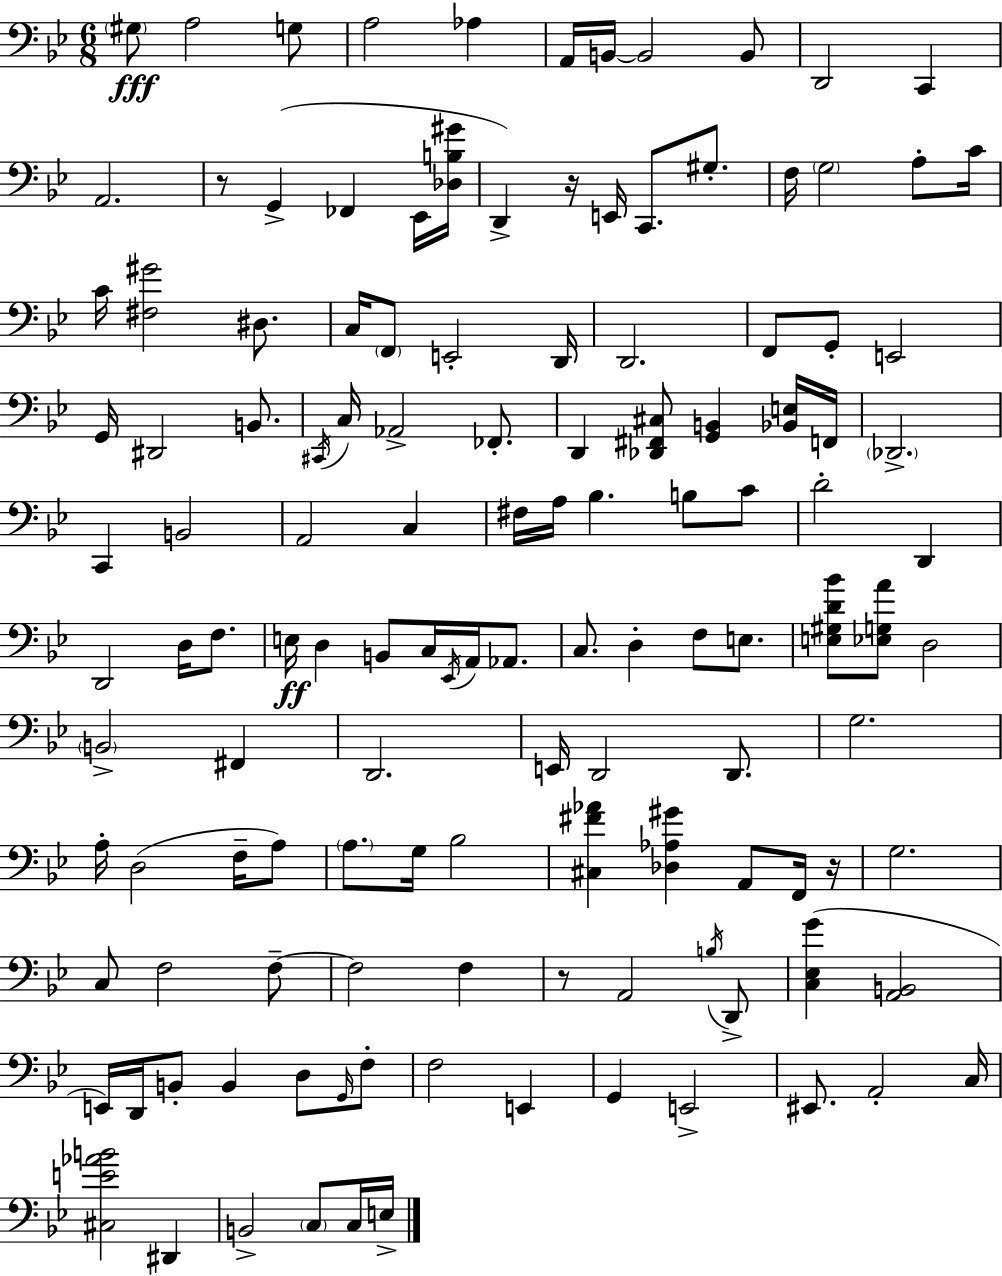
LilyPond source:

{
  \clef bass
  \numericTimeSignature
  \time 6/8
  \key bes \major
  \parenthesize gis8\fff a2 g8 | a2 aes4 | a,16 b,16~ b,2 b,8 | d,2 c,4 | \break a,2. | r8 g,4->( fes,4 ees,16 <des b gis'>16 | d,4->) r16 e,16 c,8. gis8.-. | f16 \parenthesize g2 a8-. c'16 | \break c'16 <fis gis'>2 dis8. | c16 \parenthesize f,8 e,2-. d,16 | d,2. | f,8 g,8-. e,2 | \break g,16 dis,2 b,8. | \acciaccatura { cis,16 } c16 aes,2-> fes,8.-. | d,4 <des, fis, cis>8 <g, b,>4 <bes, e>16 f,16 | \parenthesize des,2.-> | \break c,4 b,2 | a,2 c4 | fis16 a16 bes4. b8 c'8 | d'2-. d,4 | \break d,2 d16 f8. | e16\ff d4 b,8 c16 \acciaccatura { ees,16 } a,16 aes,8. | c8. d4-. f8 e8. | <e gis d' bes'>8 <ees g a'>8 d2 | \break \parenthesize b,2-> fis,4 | d,2. | e,16 d,2 d,8. | g2. | \break a16-. d2( f16-- a8) | \parenthesize a8. g16 bes2 | <cis fis' aes'>4 <des aes gis'>4 a,8 f,16 r16 | g2. | \break c8 f2 f8--~ | f2 f4 | r8 a,2 \acciaccatura { b16 } d,8-> | <c ees g'>4( <a, b,>2 | \break e,16) d,16 b,8-. b,4 d8 \grace { g,16 } f8-. | f2 e,4 | g,4 e,2-> | eis,8. a,2-. c16 | \break <cis e' aes' b'>2 dis,4 | b,2-> \parenthesize c8 c16 e16-> | \bar "|."
}